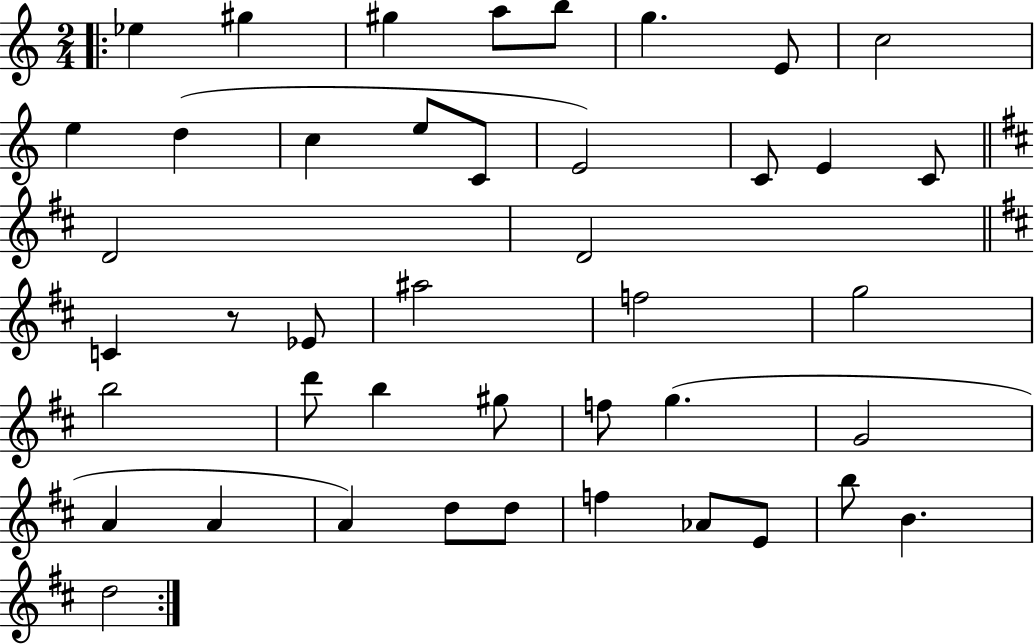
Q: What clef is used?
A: treble